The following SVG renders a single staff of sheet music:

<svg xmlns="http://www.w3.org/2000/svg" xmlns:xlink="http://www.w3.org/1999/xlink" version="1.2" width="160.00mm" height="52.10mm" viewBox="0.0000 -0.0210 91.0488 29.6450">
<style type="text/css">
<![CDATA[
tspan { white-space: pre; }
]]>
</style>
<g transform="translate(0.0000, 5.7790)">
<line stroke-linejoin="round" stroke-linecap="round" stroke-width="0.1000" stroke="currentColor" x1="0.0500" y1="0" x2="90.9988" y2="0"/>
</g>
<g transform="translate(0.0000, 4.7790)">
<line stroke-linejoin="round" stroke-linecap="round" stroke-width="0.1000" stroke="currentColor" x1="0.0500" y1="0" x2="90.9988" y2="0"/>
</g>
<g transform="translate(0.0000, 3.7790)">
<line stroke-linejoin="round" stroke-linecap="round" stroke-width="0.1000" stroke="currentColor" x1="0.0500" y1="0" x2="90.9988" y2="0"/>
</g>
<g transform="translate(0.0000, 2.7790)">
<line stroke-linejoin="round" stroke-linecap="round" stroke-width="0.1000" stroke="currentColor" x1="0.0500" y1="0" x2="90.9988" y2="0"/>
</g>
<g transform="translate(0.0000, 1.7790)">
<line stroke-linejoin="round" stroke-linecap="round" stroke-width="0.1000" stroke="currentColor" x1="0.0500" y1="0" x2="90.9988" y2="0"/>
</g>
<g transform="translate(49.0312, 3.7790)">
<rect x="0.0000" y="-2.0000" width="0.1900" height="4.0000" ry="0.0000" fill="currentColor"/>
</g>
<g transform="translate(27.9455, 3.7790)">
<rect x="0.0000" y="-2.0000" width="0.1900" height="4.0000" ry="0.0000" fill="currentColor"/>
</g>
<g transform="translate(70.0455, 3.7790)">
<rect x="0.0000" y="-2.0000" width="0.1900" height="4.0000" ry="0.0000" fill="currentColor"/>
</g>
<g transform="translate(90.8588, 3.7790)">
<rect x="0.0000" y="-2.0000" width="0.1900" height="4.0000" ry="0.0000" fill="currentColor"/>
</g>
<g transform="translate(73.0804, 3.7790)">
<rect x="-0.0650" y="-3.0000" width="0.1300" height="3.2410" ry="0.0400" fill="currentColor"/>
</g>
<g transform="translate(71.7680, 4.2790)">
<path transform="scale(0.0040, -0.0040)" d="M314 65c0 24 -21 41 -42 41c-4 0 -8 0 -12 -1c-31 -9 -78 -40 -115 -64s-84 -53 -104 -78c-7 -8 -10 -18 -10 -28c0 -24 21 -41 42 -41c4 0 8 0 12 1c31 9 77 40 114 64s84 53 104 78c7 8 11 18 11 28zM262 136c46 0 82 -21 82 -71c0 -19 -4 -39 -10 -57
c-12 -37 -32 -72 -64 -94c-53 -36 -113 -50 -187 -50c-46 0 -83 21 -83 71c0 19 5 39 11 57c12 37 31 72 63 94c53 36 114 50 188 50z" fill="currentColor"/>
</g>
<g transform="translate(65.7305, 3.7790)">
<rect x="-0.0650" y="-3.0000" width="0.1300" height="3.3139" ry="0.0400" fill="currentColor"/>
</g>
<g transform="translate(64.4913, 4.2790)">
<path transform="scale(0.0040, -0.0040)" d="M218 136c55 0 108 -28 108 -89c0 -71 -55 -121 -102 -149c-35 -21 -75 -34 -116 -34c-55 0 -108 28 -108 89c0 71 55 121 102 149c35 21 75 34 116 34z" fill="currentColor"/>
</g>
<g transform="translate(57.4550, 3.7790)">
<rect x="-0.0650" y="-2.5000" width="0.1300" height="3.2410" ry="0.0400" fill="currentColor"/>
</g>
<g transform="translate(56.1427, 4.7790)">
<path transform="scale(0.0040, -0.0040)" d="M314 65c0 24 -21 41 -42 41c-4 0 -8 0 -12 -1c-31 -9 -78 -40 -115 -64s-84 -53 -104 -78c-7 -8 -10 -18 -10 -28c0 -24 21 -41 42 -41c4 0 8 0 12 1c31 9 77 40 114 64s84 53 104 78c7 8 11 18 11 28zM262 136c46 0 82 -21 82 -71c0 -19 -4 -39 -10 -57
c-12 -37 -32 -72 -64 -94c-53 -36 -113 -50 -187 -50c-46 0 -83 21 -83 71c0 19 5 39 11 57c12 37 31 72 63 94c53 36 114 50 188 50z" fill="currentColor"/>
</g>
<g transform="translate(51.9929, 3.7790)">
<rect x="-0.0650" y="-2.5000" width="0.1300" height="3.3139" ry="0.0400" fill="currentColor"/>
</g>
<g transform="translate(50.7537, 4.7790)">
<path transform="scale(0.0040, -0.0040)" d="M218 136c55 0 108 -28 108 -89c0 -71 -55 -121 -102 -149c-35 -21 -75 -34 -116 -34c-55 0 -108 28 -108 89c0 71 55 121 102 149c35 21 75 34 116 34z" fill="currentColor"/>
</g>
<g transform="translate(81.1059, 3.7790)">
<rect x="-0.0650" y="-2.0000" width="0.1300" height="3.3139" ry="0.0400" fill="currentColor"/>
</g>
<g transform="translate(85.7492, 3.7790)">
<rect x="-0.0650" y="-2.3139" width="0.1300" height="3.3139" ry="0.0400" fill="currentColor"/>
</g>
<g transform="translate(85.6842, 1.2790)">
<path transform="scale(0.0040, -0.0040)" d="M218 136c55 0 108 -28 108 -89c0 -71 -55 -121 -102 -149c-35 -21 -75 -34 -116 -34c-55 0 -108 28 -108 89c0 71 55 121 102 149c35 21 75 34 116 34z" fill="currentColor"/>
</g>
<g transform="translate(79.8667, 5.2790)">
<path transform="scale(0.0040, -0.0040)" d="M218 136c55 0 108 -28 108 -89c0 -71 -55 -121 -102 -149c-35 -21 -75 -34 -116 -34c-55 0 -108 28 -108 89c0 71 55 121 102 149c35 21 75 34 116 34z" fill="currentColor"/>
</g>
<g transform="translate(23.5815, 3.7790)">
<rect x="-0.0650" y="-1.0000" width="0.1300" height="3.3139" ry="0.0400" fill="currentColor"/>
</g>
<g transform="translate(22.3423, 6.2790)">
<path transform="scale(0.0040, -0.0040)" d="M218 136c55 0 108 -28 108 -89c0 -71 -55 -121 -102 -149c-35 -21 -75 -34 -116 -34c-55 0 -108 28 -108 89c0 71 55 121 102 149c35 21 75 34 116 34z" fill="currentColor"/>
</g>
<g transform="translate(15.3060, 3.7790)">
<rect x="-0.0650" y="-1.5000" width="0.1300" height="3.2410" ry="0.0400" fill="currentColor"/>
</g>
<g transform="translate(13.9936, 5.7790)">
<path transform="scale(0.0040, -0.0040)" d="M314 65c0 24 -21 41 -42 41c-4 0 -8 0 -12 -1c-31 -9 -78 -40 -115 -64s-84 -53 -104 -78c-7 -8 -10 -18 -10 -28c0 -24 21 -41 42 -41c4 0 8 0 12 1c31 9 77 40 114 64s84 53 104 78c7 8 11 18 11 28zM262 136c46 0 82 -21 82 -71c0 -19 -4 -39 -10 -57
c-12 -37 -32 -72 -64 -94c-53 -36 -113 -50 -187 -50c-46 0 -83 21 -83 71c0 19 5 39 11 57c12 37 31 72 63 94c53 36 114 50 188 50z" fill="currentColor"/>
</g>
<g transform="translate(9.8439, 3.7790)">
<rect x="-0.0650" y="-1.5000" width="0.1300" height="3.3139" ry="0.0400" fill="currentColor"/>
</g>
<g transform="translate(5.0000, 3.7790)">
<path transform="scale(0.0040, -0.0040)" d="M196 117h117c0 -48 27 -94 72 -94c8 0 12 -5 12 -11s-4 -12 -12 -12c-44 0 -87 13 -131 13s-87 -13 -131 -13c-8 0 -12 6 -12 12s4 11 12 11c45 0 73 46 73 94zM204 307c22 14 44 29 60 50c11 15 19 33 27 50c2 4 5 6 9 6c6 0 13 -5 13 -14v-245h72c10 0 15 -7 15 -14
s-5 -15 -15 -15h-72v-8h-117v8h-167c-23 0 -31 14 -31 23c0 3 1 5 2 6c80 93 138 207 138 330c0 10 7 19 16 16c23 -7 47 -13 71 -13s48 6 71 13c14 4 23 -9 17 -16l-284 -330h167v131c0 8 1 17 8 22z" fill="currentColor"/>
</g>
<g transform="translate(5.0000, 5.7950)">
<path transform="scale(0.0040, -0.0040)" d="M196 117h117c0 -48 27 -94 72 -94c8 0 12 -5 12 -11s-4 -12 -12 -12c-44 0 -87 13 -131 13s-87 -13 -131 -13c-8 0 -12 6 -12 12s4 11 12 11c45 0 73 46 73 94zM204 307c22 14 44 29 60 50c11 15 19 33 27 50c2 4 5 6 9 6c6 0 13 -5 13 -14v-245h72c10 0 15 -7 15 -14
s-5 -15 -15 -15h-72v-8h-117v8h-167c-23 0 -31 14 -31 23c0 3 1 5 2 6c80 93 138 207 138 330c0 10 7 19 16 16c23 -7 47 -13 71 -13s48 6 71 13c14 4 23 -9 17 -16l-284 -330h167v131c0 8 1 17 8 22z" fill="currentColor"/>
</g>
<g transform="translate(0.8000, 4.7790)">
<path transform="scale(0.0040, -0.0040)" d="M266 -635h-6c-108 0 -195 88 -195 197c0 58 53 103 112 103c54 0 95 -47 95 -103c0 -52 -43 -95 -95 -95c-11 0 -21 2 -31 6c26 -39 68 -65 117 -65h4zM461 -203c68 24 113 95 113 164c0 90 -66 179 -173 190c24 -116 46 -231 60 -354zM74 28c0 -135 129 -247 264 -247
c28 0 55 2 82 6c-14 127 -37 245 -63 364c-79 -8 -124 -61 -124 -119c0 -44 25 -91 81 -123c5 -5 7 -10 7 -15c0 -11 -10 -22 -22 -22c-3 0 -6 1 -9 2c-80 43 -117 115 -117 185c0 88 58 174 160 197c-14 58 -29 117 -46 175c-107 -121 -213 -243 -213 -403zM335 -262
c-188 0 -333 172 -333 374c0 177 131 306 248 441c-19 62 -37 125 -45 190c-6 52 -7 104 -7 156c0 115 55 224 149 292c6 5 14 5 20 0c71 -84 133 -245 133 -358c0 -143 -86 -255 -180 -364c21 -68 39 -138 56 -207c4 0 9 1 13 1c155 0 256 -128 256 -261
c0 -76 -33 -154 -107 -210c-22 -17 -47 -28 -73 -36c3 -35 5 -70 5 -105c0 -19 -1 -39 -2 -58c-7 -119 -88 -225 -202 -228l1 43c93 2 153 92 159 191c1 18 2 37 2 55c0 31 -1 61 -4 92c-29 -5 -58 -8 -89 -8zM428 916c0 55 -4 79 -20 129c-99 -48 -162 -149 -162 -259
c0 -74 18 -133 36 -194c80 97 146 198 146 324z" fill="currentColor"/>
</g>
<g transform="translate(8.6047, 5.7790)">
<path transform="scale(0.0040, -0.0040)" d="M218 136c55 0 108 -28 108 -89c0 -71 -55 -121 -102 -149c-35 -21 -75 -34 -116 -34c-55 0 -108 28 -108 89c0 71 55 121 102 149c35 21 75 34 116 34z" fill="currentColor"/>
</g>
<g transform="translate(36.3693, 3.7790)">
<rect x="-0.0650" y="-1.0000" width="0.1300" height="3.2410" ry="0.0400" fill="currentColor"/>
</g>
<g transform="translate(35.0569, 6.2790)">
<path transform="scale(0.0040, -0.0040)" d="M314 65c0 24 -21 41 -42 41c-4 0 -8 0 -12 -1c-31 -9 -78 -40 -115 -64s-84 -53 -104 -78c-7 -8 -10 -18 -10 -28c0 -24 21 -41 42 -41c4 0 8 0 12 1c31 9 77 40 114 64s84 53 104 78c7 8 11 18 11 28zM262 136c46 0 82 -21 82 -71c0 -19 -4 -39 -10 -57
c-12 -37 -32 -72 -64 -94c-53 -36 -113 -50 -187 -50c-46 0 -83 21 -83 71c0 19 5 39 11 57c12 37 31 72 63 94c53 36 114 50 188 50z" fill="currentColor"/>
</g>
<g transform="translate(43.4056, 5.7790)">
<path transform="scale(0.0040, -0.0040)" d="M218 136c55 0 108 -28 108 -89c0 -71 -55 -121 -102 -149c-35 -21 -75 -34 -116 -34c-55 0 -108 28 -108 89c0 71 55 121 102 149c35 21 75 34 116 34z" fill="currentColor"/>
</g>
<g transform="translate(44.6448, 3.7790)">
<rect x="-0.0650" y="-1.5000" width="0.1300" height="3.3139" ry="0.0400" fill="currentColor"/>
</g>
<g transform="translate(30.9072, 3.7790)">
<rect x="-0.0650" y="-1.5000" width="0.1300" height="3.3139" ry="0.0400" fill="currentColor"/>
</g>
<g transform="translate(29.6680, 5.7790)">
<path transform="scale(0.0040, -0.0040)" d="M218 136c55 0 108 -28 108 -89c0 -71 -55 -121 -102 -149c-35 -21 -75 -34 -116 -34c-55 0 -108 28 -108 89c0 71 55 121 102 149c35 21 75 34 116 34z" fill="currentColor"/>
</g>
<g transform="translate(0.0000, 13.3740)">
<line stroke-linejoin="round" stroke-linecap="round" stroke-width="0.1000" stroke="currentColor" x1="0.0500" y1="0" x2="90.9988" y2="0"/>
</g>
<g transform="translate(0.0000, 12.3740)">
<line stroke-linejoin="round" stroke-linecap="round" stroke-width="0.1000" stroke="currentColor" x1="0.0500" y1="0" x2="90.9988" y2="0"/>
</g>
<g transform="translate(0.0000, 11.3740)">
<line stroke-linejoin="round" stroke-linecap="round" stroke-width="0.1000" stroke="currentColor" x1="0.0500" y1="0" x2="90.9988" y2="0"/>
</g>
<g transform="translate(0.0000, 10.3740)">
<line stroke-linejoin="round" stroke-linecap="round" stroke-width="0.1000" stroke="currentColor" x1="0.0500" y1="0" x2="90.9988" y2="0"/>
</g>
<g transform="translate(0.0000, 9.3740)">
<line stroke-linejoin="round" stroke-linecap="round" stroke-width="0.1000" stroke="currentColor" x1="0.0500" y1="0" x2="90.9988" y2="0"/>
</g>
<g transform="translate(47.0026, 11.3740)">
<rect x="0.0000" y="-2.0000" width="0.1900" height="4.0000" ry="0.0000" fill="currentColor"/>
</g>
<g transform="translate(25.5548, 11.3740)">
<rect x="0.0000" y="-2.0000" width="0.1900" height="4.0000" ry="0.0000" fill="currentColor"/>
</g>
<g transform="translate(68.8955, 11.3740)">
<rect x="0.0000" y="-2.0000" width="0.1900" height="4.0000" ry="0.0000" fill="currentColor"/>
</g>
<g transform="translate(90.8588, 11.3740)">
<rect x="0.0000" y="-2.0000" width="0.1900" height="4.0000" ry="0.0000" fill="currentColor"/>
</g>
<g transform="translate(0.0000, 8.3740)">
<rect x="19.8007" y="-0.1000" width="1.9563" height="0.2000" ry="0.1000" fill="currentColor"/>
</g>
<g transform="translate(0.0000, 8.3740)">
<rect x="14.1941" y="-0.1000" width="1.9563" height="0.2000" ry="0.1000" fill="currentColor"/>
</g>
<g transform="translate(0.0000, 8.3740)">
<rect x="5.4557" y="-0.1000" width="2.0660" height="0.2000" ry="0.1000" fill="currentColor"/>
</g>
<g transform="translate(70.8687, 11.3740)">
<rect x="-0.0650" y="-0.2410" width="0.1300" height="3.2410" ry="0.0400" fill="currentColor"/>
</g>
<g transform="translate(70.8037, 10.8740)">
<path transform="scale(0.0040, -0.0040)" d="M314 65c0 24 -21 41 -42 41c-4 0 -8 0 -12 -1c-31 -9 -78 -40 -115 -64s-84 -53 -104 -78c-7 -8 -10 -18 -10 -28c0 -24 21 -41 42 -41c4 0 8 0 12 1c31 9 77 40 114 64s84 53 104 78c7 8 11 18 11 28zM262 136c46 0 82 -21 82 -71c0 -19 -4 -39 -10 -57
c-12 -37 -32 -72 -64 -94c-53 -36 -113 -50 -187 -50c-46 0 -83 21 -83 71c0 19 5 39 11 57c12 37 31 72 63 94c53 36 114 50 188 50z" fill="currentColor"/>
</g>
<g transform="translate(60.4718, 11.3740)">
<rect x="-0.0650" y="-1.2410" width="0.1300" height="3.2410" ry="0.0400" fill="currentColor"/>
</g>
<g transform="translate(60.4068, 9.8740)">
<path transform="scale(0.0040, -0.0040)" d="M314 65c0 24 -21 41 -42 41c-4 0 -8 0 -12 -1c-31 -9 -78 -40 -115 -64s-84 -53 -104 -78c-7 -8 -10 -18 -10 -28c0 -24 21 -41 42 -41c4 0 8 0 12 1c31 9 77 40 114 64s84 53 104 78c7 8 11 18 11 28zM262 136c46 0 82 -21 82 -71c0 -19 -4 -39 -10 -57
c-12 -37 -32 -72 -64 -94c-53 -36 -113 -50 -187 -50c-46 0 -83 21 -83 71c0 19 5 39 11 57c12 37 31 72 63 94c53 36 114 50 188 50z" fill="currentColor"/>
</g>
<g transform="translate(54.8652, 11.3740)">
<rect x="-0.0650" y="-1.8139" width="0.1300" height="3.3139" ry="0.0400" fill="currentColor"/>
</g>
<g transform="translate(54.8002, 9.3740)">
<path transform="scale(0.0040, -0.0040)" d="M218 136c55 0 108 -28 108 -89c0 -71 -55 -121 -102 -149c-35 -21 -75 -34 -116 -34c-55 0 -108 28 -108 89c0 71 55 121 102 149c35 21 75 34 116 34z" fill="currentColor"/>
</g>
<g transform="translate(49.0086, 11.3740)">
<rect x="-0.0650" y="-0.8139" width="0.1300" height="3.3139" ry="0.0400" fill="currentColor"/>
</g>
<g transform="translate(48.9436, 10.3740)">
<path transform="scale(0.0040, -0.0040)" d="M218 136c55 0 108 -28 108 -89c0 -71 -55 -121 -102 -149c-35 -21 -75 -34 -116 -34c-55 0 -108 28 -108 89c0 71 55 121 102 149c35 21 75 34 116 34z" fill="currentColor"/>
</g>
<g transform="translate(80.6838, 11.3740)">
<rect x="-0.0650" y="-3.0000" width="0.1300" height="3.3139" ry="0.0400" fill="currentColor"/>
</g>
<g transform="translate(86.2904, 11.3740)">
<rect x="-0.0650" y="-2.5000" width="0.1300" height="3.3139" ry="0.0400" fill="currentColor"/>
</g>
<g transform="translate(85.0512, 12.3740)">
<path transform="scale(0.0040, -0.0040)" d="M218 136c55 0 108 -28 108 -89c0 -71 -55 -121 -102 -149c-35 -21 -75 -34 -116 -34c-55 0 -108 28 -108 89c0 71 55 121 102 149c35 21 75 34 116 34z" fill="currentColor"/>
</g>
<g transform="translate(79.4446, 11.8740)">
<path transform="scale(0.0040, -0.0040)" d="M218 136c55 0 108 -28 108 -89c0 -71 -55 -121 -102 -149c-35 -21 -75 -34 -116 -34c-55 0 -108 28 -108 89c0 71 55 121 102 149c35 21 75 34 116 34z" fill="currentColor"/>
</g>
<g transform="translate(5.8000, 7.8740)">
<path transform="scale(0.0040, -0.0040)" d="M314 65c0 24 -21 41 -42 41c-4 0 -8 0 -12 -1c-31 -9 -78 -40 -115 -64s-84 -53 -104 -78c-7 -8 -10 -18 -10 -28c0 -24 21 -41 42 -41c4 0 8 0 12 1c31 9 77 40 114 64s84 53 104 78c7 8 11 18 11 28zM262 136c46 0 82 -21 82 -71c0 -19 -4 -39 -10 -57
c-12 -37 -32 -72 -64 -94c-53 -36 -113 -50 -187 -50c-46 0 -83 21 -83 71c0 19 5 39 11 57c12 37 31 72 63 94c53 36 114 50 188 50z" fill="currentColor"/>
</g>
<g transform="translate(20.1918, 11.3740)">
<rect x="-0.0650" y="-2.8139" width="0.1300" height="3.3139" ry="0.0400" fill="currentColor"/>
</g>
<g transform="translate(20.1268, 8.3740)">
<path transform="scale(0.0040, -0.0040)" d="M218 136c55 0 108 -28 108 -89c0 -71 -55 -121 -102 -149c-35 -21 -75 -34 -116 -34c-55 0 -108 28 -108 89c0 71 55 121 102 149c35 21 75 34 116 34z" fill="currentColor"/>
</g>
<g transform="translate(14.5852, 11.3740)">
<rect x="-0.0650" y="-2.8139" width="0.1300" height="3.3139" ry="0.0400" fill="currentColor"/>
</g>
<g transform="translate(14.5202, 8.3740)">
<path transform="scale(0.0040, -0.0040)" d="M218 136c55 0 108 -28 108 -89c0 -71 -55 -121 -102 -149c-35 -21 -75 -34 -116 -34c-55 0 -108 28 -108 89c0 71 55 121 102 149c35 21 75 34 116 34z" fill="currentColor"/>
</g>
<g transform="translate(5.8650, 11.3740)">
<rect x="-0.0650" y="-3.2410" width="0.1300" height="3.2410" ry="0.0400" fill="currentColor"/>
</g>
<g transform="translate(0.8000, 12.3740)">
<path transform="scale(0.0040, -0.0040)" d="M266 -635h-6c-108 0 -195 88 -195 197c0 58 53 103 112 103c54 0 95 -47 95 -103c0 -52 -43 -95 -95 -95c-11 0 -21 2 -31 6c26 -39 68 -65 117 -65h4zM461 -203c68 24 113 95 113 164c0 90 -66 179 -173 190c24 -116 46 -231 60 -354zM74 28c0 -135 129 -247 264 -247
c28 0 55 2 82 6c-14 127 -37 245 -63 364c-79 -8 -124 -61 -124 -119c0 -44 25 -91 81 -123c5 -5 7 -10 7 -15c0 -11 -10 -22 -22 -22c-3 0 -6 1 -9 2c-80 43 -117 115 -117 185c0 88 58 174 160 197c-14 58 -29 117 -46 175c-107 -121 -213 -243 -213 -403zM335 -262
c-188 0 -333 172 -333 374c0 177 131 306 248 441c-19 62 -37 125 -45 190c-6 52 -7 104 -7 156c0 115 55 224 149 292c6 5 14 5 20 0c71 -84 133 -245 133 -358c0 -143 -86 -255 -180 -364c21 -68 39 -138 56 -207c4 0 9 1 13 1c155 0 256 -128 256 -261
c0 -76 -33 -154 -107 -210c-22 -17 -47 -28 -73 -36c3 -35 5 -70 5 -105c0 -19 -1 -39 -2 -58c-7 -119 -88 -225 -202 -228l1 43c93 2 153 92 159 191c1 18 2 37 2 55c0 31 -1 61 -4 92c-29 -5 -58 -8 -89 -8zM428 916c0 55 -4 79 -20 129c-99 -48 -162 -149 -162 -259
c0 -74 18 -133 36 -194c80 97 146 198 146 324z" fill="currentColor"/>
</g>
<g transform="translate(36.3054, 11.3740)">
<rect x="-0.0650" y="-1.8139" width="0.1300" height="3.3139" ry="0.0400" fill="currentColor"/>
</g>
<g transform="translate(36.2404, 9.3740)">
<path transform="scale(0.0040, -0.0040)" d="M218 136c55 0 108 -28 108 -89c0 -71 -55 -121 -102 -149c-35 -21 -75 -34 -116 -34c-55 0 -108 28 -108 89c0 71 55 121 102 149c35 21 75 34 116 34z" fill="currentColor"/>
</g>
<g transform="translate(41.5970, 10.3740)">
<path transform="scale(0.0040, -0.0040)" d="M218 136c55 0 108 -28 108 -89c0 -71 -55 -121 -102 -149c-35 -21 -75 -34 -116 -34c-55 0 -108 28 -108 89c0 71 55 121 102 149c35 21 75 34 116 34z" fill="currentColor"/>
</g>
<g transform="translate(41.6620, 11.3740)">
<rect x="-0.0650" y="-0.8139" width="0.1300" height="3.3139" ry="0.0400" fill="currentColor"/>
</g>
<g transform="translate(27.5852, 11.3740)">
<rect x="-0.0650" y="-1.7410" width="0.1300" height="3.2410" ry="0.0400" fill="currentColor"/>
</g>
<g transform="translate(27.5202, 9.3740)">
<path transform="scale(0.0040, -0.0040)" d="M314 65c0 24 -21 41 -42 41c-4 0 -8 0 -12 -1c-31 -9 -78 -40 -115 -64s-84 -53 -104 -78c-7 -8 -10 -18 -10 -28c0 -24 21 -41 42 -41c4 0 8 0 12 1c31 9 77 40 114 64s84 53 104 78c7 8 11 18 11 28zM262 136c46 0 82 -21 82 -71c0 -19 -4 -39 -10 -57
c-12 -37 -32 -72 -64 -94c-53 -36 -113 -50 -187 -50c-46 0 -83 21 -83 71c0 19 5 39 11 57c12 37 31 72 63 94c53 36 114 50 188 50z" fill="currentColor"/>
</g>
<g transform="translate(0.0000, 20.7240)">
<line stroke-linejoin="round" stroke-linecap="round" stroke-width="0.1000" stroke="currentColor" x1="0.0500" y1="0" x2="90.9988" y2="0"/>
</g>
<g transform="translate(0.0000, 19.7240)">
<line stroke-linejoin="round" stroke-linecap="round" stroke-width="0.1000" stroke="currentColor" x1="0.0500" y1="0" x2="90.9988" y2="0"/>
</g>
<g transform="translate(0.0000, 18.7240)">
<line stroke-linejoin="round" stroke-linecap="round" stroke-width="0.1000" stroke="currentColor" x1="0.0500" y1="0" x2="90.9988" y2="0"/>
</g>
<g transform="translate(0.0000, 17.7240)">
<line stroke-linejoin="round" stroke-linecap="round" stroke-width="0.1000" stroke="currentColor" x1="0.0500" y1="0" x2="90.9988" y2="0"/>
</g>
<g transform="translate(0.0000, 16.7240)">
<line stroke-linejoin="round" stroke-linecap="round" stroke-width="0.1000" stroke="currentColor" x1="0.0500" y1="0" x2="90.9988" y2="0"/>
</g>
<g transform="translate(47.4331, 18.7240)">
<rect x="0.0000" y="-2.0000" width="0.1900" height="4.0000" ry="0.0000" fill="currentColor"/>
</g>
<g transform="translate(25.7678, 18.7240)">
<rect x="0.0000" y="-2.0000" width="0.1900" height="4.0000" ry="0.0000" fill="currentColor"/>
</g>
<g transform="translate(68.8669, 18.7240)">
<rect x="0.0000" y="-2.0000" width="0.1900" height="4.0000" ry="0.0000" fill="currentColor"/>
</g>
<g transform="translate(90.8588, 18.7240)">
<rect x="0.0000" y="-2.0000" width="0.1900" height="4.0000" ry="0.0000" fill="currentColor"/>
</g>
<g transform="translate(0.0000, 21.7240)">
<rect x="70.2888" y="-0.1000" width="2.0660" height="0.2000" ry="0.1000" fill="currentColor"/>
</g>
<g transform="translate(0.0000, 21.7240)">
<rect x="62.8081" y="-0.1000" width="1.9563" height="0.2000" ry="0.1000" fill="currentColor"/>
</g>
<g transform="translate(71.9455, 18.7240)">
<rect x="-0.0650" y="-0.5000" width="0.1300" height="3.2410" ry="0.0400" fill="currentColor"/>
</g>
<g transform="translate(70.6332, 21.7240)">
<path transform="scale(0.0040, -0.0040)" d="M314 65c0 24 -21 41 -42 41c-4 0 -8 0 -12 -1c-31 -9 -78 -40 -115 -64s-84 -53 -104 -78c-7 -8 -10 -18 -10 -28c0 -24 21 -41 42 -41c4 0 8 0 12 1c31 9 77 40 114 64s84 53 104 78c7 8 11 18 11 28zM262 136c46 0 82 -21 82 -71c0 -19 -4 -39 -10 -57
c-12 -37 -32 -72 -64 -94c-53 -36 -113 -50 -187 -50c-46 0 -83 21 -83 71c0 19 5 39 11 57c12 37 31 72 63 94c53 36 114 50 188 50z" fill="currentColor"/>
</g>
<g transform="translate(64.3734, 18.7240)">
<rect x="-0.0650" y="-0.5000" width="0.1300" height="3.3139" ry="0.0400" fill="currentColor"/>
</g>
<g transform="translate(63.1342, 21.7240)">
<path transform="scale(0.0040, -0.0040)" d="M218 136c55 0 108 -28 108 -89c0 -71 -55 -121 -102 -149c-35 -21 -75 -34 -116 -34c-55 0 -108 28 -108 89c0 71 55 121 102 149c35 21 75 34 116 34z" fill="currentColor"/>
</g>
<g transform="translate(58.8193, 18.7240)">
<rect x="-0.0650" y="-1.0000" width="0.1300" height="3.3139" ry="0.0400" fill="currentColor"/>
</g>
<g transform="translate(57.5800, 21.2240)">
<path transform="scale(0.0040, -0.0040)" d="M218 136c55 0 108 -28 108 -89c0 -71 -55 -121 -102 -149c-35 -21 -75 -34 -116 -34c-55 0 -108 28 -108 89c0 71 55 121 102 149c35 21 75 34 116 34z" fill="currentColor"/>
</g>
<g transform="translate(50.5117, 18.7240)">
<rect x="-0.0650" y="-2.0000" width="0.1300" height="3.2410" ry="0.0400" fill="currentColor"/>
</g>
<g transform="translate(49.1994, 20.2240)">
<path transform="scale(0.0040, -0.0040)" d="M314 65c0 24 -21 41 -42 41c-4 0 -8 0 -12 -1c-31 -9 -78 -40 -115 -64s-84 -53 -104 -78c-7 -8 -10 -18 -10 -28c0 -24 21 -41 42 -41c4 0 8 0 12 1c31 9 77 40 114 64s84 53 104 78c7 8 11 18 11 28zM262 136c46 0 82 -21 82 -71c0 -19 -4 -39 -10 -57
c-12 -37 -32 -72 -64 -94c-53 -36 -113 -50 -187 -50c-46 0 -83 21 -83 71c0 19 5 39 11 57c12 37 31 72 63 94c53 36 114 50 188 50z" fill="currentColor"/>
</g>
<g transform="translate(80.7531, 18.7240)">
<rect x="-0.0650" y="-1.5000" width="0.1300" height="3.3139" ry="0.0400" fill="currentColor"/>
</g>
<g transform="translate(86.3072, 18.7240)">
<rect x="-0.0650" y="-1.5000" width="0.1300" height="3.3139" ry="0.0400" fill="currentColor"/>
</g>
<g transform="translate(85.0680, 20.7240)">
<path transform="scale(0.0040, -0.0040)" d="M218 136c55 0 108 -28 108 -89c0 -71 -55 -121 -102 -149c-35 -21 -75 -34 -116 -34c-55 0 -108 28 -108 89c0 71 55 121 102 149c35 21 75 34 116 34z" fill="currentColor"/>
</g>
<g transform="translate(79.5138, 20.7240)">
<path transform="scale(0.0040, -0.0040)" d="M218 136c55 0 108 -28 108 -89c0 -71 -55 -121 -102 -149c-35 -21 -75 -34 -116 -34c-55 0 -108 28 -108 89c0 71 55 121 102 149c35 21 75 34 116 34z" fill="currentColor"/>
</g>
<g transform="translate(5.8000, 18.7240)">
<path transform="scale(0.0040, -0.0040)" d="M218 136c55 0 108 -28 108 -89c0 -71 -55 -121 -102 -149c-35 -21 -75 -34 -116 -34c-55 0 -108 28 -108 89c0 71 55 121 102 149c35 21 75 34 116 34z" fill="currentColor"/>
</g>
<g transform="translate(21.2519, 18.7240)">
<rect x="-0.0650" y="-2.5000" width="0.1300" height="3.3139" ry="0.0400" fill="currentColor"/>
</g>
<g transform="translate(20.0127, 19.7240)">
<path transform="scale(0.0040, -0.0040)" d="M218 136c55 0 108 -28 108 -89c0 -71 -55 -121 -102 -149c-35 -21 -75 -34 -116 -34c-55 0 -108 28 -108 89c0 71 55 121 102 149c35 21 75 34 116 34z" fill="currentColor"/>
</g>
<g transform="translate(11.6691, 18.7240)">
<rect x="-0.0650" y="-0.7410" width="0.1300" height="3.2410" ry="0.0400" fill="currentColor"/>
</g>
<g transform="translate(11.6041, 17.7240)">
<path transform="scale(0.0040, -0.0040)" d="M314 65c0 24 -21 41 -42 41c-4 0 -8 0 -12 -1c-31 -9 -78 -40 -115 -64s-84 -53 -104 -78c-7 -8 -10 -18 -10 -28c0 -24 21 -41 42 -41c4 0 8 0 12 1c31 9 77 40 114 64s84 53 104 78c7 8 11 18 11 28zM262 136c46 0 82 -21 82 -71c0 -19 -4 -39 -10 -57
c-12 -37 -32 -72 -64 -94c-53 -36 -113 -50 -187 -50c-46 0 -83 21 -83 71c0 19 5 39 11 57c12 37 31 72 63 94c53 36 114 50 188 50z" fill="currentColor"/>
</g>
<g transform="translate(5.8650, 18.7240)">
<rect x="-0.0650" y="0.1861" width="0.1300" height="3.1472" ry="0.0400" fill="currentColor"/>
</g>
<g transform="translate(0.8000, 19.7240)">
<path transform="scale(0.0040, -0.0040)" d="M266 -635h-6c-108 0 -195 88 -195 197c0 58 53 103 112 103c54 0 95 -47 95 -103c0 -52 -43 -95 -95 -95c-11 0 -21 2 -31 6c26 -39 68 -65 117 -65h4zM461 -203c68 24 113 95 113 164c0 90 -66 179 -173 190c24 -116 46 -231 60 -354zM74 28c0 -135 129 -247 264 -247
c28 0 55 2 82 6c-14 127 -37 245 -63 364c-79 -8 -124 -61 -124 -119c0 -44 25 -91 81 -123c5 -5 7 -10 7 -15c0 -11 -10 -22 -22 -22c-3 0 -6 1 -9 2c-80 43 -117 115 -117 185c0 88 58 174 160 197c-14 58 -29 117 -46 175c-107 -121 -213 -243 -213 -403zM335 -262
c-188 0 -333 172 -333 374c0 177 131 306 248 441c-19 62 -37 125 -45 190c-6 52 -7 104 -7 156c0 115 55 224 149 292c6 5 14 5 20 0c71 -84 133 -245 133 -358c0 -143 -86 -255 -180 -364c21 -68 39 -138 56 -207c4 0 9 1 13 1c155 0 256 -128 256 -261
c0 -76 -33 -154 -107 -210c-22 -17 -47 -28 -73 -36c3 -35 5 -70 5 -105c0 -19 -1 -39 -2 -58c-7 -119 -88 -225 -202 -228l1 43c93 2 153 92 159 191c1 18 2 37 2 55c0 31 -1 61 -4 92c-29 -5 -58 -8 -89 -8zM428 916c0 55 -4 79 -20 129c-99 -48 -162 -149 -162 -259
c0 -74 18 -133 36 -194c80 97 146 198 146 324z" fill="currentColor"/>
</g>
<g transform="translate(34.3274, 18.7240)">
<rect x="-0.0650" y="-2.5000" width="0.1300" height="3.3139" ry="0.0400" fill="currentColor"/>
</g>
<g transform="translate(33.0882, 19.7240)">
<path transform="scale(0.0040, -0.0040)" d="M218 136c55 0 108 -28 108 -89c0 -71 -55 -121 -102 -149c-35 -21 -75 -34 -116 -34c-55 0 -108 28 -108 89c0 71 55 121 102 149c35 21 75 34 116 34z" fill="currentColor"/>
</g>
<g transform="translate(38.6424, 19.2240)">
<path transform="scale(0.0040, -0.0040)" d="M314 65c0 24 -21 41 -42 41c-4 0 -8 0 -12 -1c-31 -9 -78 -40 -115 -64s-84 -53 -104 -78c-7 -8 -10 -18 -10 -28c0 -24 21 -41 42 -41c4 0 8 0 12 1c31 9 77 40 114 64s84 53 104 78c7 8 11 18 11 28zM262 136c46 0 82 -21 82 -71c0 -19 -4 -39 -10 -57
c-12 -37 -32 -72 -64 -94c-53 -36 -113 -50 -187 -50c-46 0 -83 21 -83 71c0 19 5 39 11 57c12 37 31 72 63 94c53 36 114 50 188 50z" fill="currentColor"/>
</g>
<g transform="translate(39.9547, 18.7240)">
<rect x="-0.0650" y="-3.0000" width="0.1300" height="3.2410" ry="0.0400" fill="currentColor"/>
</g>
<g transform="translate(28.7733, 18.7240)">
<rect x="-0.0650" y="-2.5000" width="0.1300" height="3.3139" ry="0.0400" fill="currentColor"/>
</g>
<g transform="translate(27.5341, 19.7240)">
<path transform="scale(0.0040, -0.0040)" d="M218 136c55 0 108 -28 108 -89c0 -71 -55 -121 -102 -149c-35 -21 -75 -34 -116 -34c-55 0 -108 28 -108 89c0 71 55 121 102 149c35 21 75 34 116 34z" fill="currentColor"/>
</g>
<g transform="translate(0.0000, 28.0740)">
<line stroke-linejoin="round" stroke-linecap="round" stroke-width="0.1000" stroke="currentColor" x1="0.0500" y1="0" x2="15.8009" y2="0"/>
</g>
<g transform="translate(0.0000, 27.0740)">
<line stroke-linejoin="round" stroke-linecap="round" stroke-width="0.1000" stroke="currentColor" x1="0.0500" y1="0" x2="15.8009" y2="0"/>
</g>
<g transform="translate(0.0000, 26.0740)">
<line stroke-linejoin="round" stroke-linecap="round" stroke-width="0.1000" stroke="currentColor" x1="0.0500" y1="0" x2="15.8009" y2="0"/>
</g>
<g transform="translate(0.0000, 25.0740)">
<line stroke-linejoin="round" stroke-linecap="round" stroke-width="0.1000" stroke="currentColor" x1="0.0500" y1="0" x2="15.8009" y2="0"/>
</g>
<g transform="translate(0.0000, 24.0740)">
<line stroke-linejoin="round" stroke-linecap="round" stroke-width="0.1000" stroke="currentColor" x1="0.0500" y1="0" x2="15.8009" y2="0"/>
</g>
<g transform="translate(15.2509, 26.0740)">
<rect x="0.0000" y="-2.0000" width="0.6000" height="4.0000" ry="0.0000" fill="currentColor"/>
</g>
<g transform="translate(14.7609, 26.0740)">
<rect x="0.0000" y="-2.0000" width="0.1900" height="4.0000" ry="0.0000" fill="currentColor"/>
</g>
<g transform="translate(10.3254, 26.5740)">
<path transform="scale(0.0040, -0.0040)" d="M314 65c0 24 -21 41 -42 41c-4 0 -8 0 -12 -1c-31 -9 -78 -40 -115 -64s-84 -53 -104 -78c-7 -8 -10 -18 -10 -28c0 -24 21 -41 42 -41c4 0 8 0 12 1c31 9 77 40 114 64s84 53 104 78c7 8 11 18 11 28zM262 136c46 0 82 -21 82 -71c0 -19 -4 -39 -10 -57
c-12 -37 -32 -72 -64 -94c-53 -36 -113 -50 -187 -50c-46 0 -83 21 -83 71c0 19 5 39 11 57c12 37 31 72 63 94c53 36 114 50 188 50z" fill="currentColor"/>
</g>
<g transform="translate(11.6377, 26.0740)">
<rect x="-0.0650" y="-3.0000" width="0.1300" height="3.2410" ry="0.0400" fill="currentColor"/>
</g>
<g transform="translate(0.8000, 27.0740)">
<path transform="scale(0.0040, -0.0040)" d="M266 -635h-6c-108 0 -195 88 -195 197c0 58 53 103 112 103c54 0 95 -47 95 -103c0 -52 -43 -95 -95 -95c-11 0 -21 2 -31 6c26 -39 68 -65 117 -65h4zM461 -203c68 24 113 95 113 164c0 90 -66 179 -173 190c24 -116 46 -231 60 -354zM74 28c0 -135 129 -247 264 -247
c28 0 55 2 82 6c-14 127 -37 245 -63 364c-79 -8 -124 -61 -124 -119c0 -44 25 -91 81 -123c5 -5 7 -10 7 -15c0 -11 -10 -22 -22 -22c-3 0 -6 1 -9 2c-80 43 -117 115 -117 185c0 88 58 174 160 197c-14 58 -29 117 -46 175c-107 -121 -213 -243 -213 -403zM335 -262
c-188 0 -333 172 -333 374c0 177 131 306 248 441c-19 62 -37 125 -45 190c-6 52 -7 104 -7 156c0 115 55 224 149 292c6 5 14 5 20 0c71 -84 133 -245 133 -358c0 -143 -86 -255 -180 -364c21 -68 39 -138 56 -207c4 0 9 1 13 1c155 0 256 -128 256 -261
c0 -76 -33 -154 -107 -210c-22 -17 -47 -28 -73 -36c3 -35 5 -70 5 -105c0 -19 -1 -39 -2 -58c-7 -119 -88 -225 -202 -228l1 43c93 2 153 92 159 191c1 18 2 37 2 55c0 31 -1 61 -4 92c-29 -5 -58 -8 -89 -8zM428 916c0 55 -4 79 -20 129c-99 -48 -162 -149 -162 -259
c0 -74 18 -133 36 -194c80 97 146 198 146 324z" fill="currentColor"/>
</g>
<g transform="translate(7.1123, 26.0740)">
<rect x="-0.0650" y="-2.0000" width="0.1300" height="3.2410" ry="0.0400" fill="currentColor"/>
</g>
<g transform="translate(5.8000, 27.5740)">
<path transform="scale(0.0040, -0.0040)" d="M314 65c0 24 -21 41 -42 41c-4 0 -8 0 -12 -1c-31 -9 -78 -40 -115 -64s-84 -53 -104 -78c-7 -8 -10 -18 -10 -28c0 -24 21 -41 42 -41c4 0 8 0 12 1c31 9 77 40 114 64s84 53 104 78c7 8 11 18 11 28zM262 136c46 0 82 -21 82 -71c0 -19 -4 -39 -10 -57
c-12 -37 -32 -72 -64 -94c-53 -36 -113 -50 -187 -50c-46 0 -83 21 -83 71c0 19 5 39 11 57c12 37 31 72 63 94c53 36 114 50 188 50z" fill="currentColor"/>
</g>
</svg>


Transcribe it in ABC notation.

X:1
T:
M:4/4
L:1/8
K:C
E2 E4 D2 | E2 D4 E2 | G2 G4 A2 | A4 F2 g2 |
b4 a2 a2 | f4 f2 d2 | d2 f2 e4 | c4 A2 G2 |
B2 d4 G2 | G2 G2 A4 | F4 D2 C2 | C4 E2 E2 |
F4 A4 |]